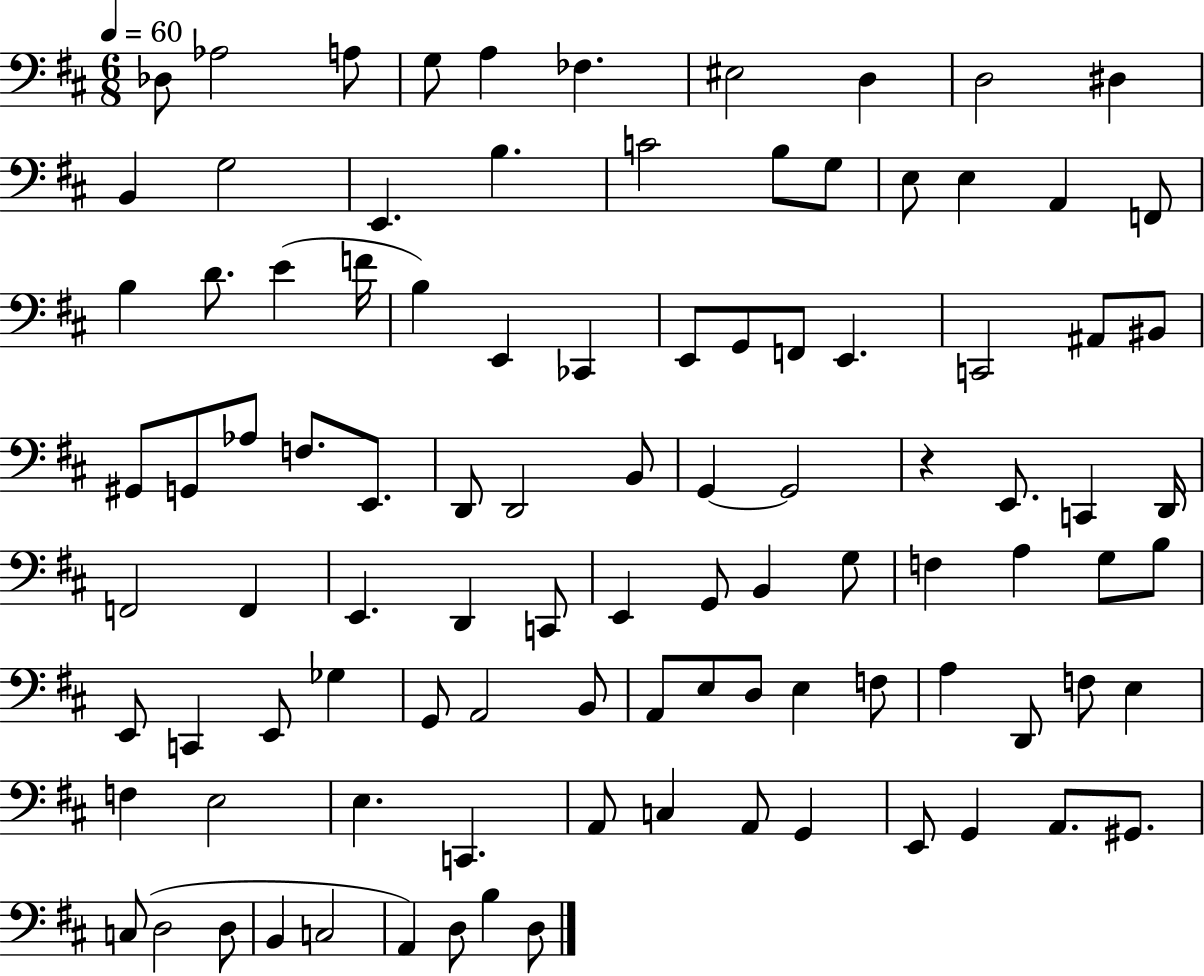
Db3/e Ab3/h A3/e G3/e A3/q Fb3/q. E#3/h D3/q D3/h D#3/q B2/q G3/h E2/q. B3/q. C4/h B3/e G3/e E3/e E3/q A2/q F2/e B3/q D4/e. E4/q F4/s B3/q E2/q Cb2/q E2/e G2/e F2/e E2/q. C2/h A#2/e B#2/e G#2/e G2/e Ab3/e F3/e. E2/e. D2/e D2/h B2/e G2/q G2/h R/q E2/e. C2/q D2/s F2/h F2/q E2/q. D2/q C2/e E2/q G2/e B2/q G3/e F3/q A3/q G3/e B3/e E2/e C2/q E2/e Gb3/q G2/e A2/h B2/e A2/e E3/e D3/e E3/q F3/e A3/q D2/e F3/e E3/q F3/q E3/h E3/q. C2/q. A2/e C3/q A2/e G2/q E2/e G2/q A2/e. G#2/e. C3/e D3/h D3/e B2/q C3/h A2/q D3/e B3/q D3/e